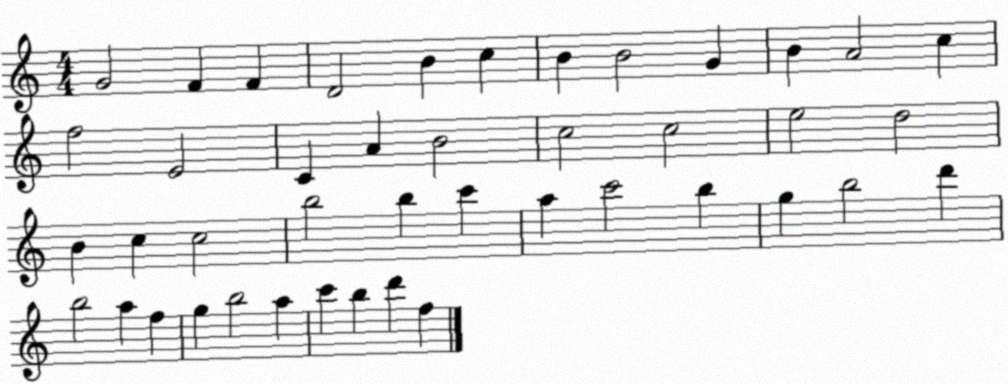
X:1
T:
M:4/4
L:1/8
K:C
G4 F2 F2 | D4 B2 c2 | B2 B4 G2 | B2 A4 c2 |
f4 E4 | C2 A2 B4 | c4 c4 | e4 d4 |
B2 c2 c4 | b4 b2 c'2 | a2 c'4 b2 | g2 b4 d'2 |
b4 a2 f2 | g2 b4 a2 | c'2 b2 d'2 f2 |]